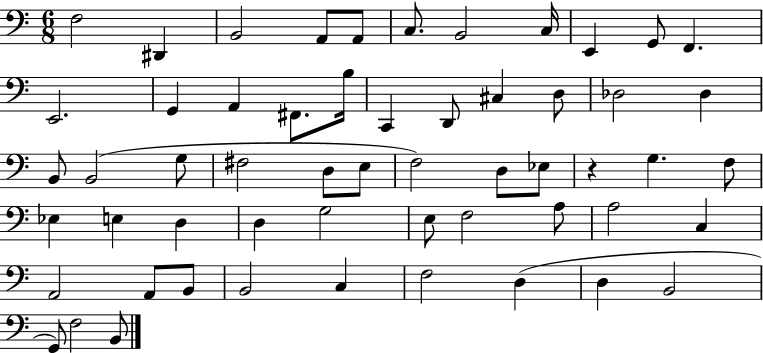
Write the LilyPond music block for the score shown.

{
  \clef bass
  \numericTimeSignature
  \time 6/8
  \key c \major
  f2 dis,4 | b,2 a,8 a,8 | c8. b,2 c16 | e,4 g,8 f,4. | \break e,2. | g,4 a,4 fis,8. b16 | c,4 d,8 cis4 d8 | des2 des4 | \break b,8 b,2( g8 | fis2 d8 e8 | f2) d8 ees8 | r4 g4. f8 | \break ees4 e4 d4 | d4 g2 | e8 f2 a8 | a2 c4 | \break a,2 a,8 b,8 | b,2 c4 | f2 d4( | d4 b,2 | \break g,8) f2 b,8 | \bar "|."
}